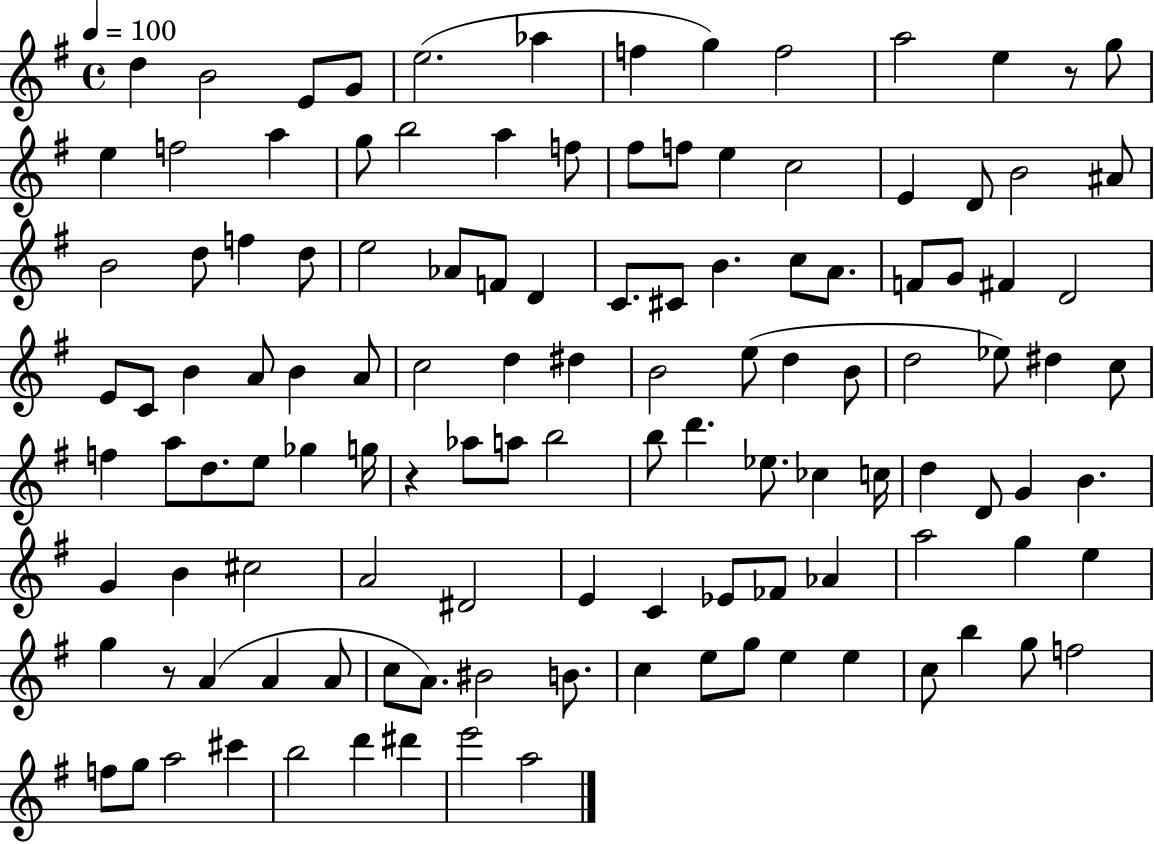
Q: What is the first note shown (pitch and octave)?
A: D5